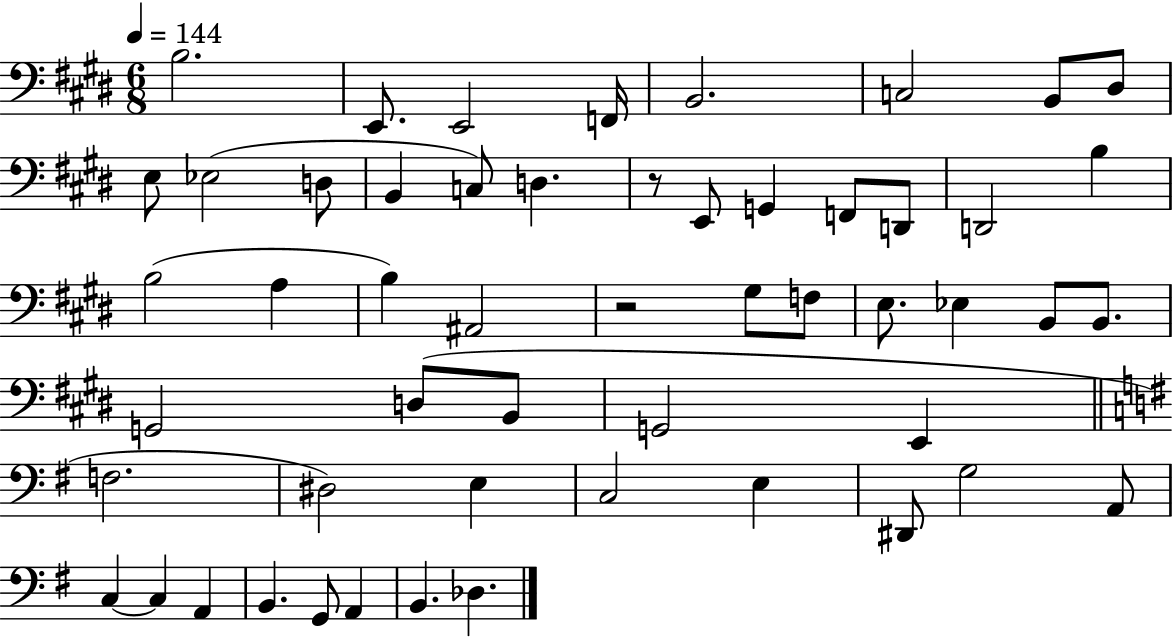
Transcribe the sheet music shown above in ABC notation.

X:1
T:
M:6/8
L:1/8
Q:1/4=144
K:E clef=bass
B,6 | E,,3/2 E,,4 =F,,/2 | B,,6 | =C,4 B,, D, |
E, (_E,4 =D, | B,,2 =C,) =D,3 | z E,, =G,,2 =F,, =D,, | =D,,4 B,2 |
(B,4 A,2 | B,2) ^A,,4 | z4 G, =F, | E,3/2 _E,2 B,, B,,3/2 |
=G,,4 (=D, B,, | =G,,4 E,,2 ||
K:G clef=bass
=F,6 | ^D,4) E,2 | C,4 E,2 | ^D,, G,4 A,, |
C,2- C,2 A,,2 | B,,3 G,, A,,2 | B,,3 _D,3 |]